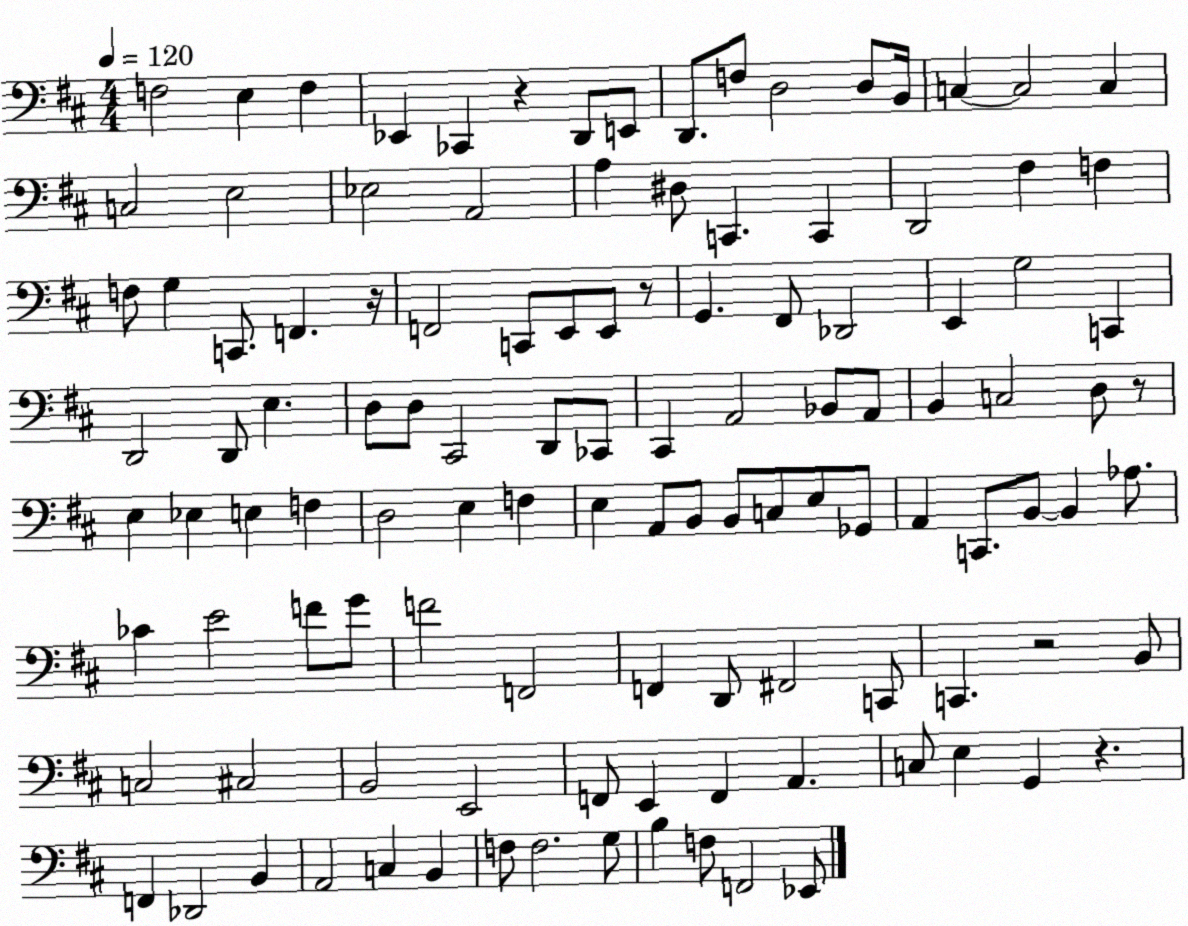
X:1
T:
M:4/4
L:1/8
Q:1/4=120
K:D clef=bass
=F,4 E,2 =F,2 | _E,,2 _C,,2 z2 D,, =E,, | D,,3/2 =F, D,4 D, B,,/2 | =C,2- =C,4 =C,2 |
=C,4 E,4 | _E,4 A,,4 | A,2 ^D, =C,,3 =C,,2 | D,,4 F,2 =F,2 |
=F, G,2 =C,,3/2 =F,,3 z/2 | =F,,4 =C,, E,, E,, z | G,,3 F,, _D,,4 | E,,2 G,4 =C,,2 |
D,,4 D,, E,3 | D, D, C,,4 D,, _C,, | C,,2 A,,4 _B,, A,, | B,,2 =C,4 D, z |
E,2 _E,2 =E,2 =F,2 | D,4 E,2 =F,2 | E,2 A,, B,, B,, =C, E, _G,, | A,,2 =C,,3/2 B,,- B,,2 _A,3/2 |
_C2 E4 =F G | =F4 =F,,4 | =F,,2 D,, ^F,,4 =C,, | =C,,3 z4 B,, |
=C,4 ^C,4 | B,,4 E,,4 | =F,, E,,2 =F,,2 A,,3 | =C, E,2 G,,2 z3 |
=F,,2 _D,,4 B,,2 | A,,4 =C,2 B,,2 | =F, =F,6 G, | B,2 =F, =F,,4 _E,, |]